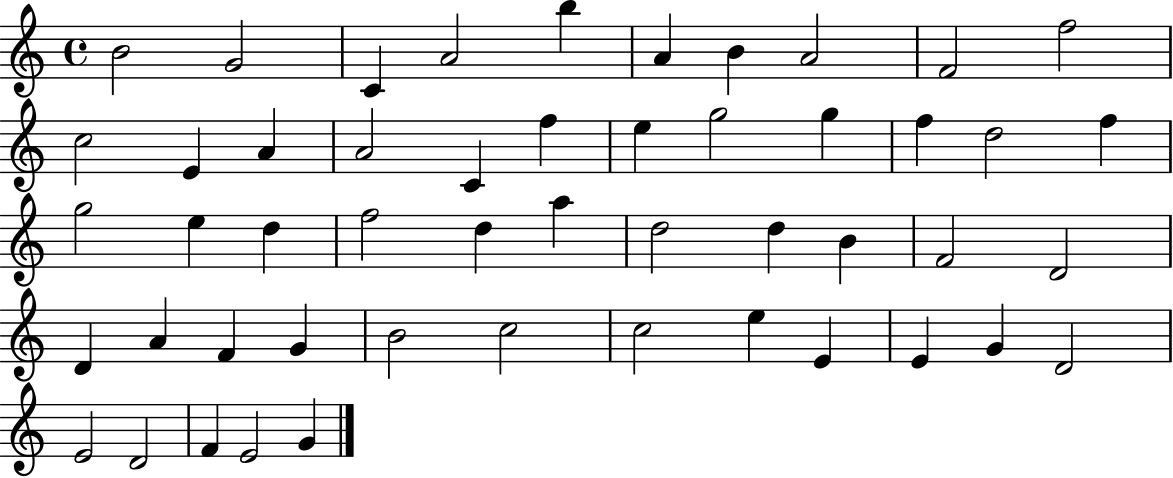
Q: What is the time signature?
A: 4/4